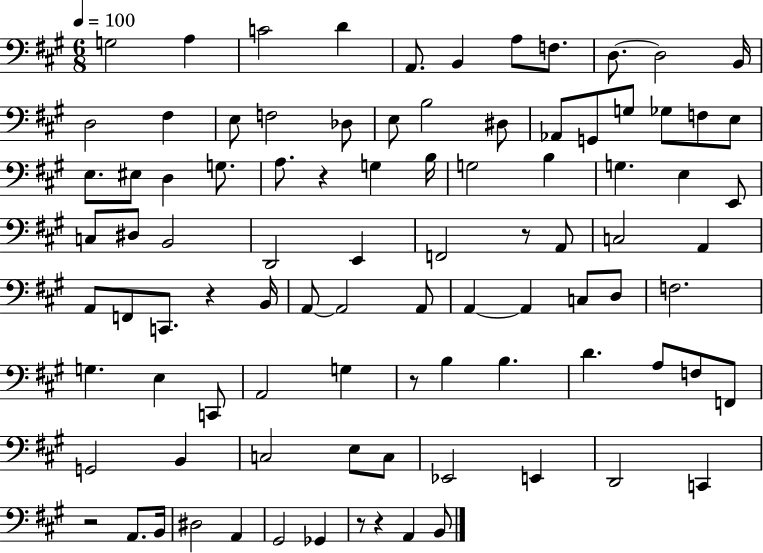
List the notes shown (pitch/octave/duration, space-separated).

G3/h A3/q C4/h D4/q A2/e. B2/q A3/e F3/e. D3/e. D3/h B2/s D3/h F#3/q E3/e F3/h Db3/e E3/e B3/h D#3/e Ab2/e G2/e G3/e Gb3/e F3/e E3/e E3/e. E#3/e D3/q G3/e. A3/e. R/q G3/q B3/s G3/h B3/q G3/q. E3/q E2/e C3/e D#3/e B2/h D2/h E2/q F2/h R/e A2/e C3/h A2/q A2/e F2/e C2/e. R/q B2/s A2/e A2/h A2/e A2/q A2/q C3/e D3/e F3/h. G3/q. E3/q C2/e A2/h G3/q R/e B3/q B3/q. D4/q. A3/e F3/e F2/e G2/h B2/q C3/h E3/e C3/e Eb2/h E2/q D2/h C2/q R/h A2/e. B2/s D#3/h A2/q G#2/h Gb2/q R/e R/q A2/q B2/e